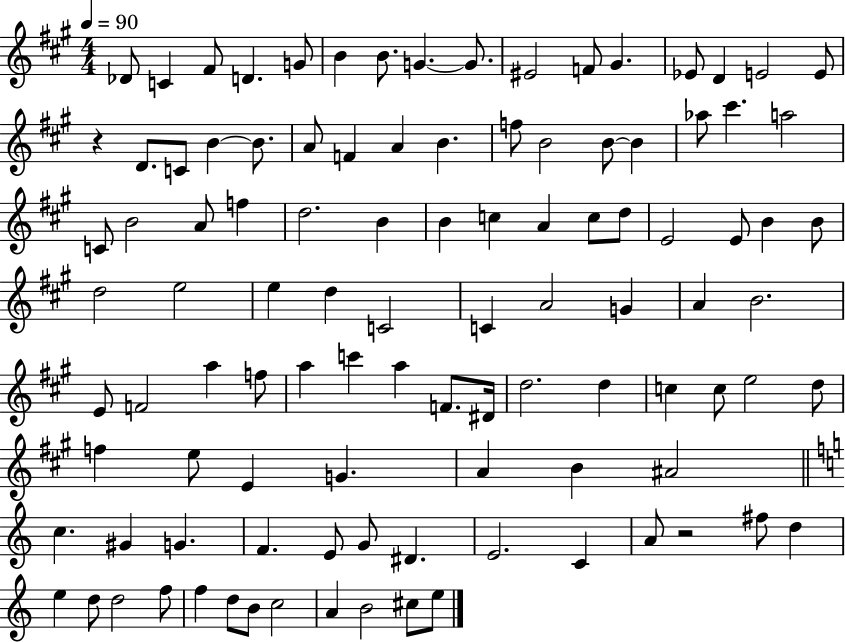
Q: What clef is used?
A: treble